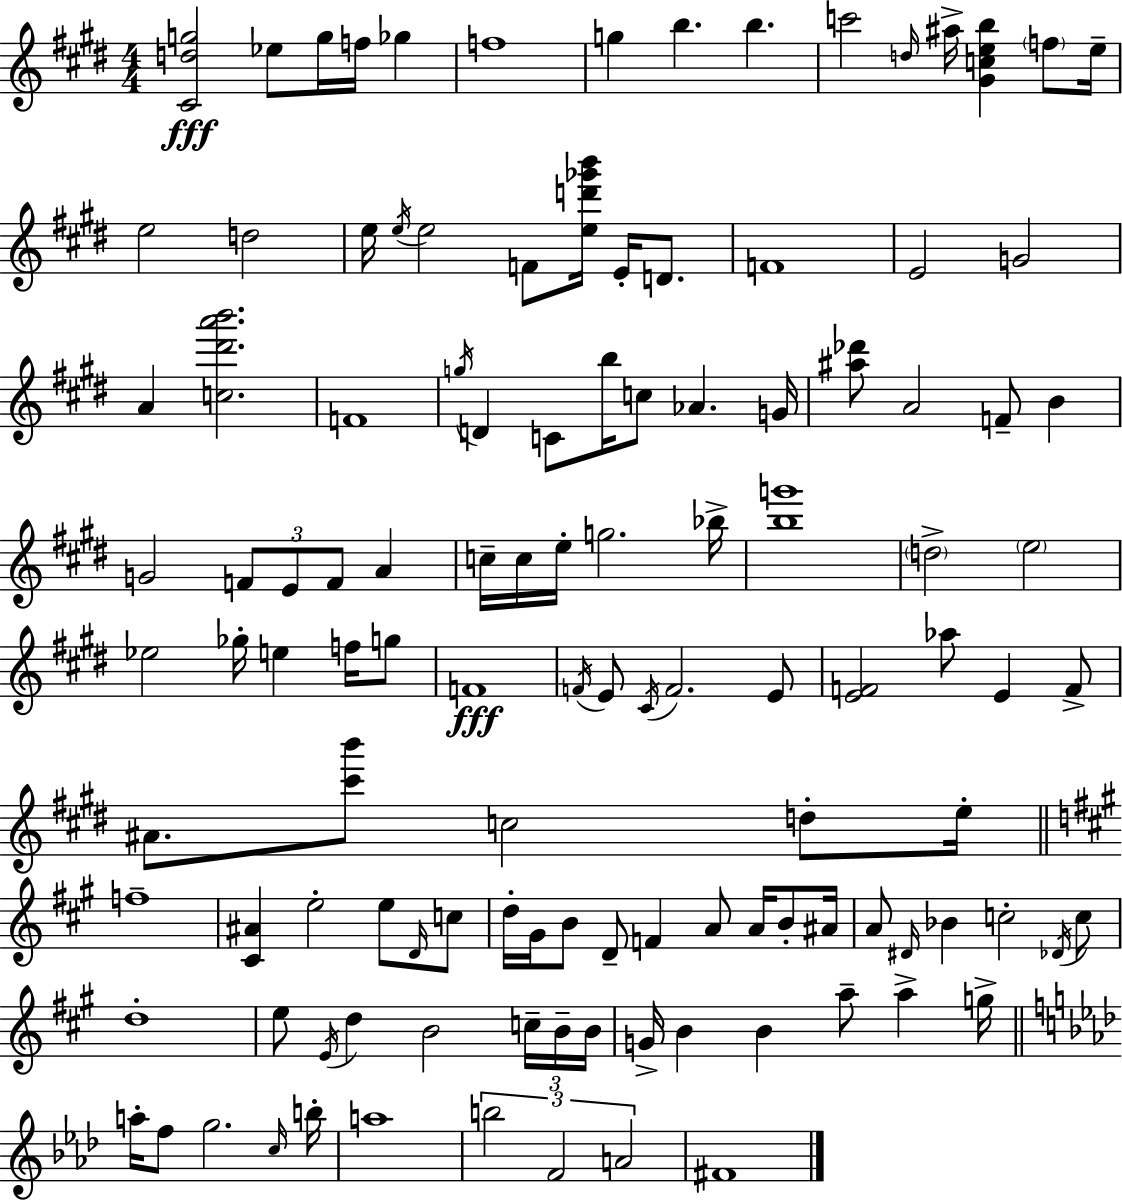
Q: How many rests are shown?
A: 0